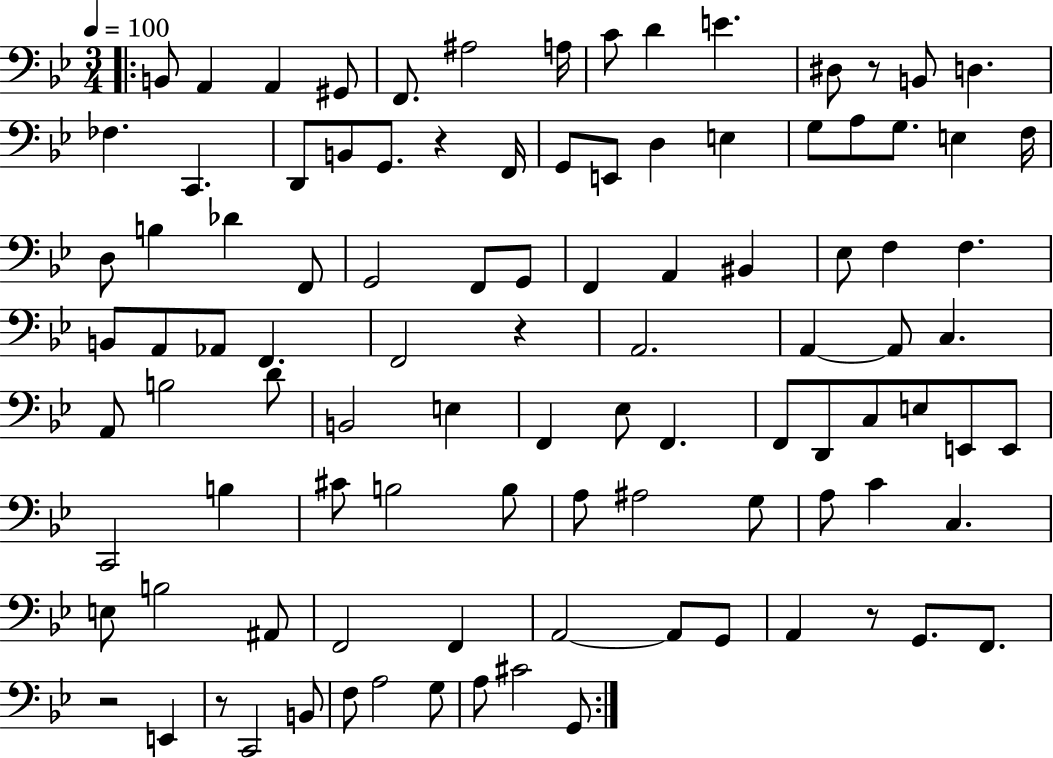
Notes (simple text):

B2/e A2/q A2/q G#2/e F2/e. A#3/h A3/s C4/e D4/q E4/q. D#3/e R/e B2/e D3/q. Fb3/q. C2/q. D2/e B2/e G2/e. R/q F2/s G2/e E2/e D3/q E3/q G3/e A3/e G3/e. E3/q F3/s D3/e B3/q Db4/q F2/e G2/h F2/e G2/e F2/q A2/q B#2/q Eb3/e F3/q F3/q. B2/e A2/e Ab2/e F2/q. F2/h R/q A2/h. A2/q A2/e C3/q. A2/e B3/h D4/e B2/h E3/q F2/q Eb3/e F2/q. F2/e D2/e C3/e E3/e E2/e E2/e C2/h B3/q C#4/e B3/h B3/e A3/e A#3/h G3/e A3/e C4/q C3/q. E3/e B3/h A#2/e F2/h F2/q A2/h A2/e G2/e A2/q R/e G2/e. F2/e. R/h E2/q R/e C2/h B2/e F3/e A3/h G3/e A3/e C#4/h G2/e